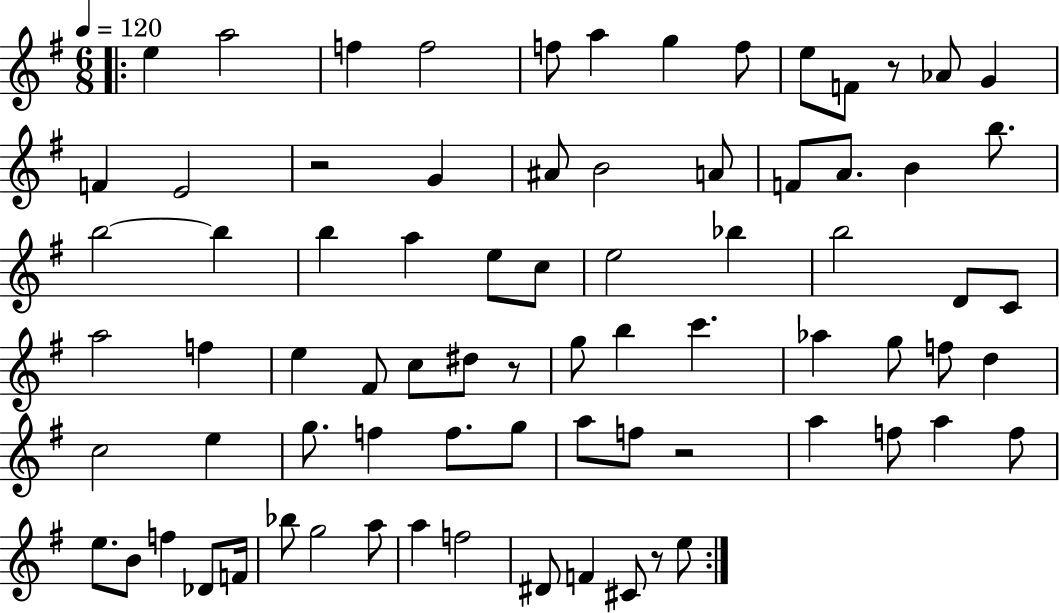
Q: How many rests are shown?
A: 5